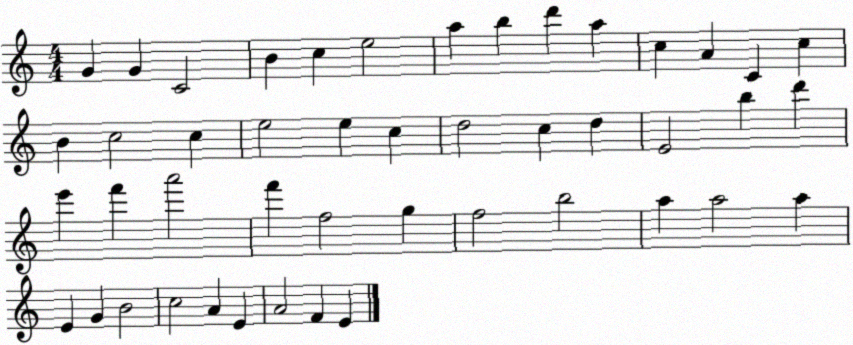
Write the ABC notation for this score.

X:1
T:
M:4/4
L:1/8
K:C
G2 G2 C4 | B2 c2 e4 | a2 b2 d'2 a2 | c2 A2 C2 c2 |
B2 c4 c2 | e4 e2 c2 | d4 c2 d2 | E4 b2 d'2 |
e'2 f'2 a'4 | f'2 f4 g2 | f4 b4 | a2 a4 a2 |
E2 G2 B4 | c4 A2 E2 | A4 F2 E2 |]